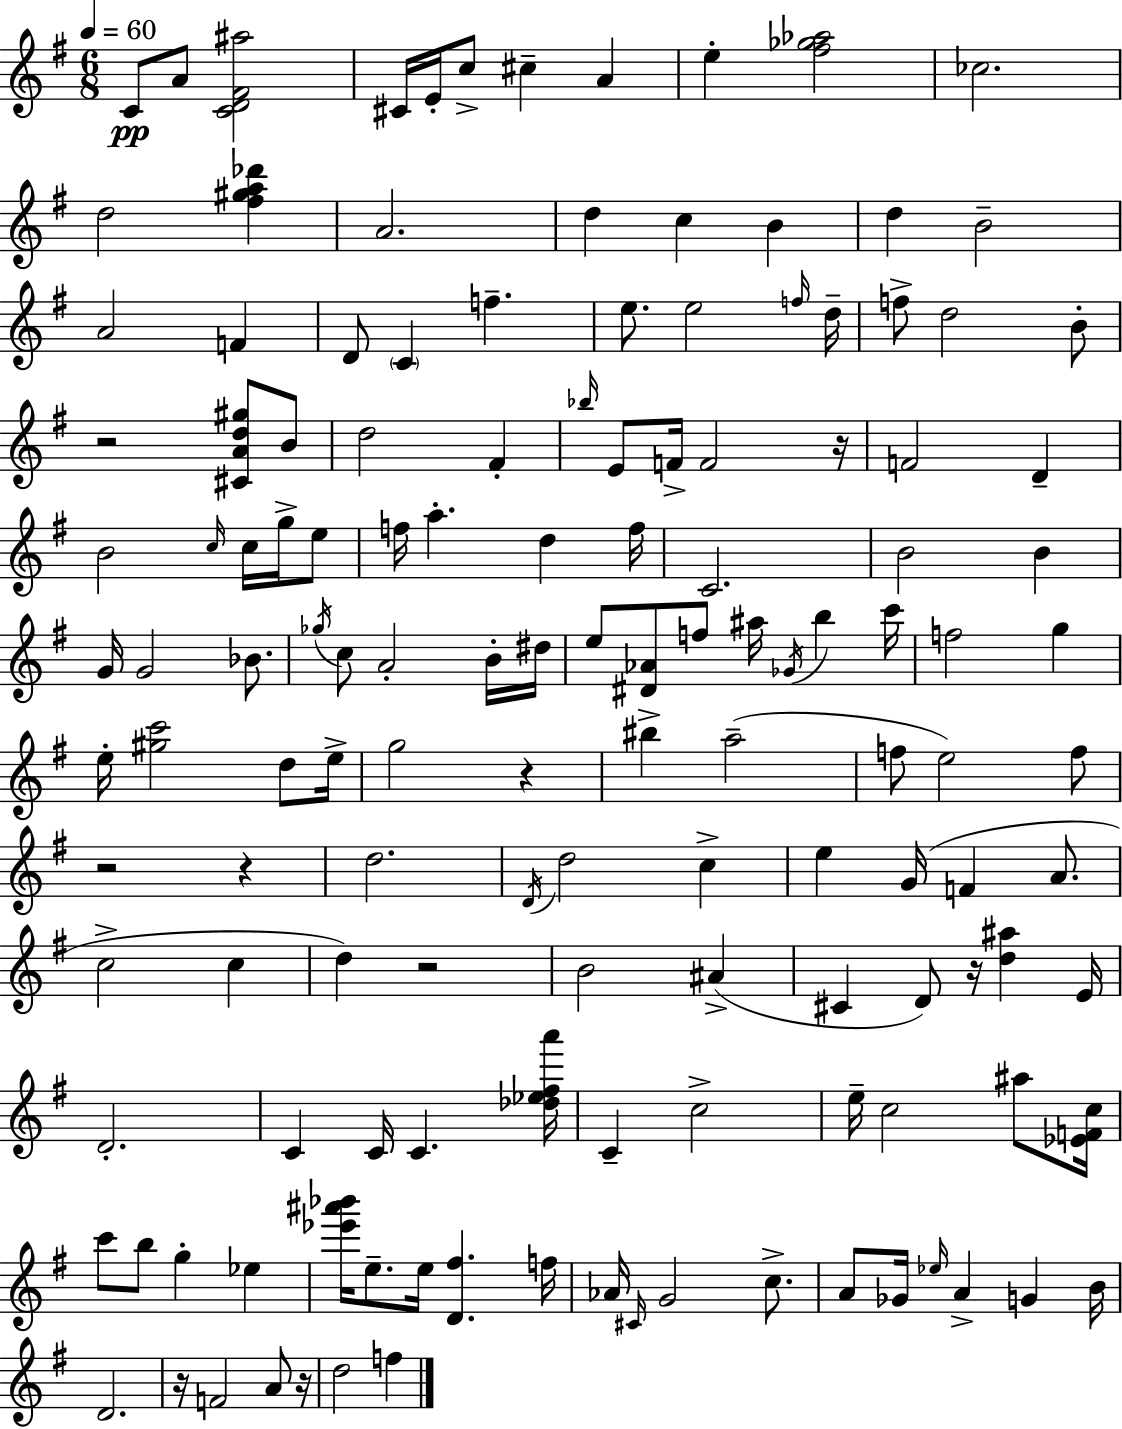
{
  \clef treble
  \numericTimeSignature
  \time 6/8
  \key e \minor
  \tempo 4 = 60
  c'8\pp a'8 <c' d' fis' ais''>2 | cis'16 e'16-. c''8-> cis''4-- a'4 | e''4-. <fis'' ges'' aes''>2 | ces''2. | \break d''2 <fis'' gis'' a'' des'''>4 | a'2. | d''4 c''4 b'4 | d''4 b'2-- | \break a'2 f'4 | d'8 \parenthesize c'4 f''4.-- | e''8. e''2 \grace { f''16 } d''16-- | f''8-> d''2 b'8-. | \break r2 <cis' a' d'' gis''>8 b'8 | d''2 fis'4-. | \grace { bes''16 } e'8 f'16-> f'2 r16 | f'2 d'4-- | \break b'2 \grace { c''16 } c''16 g''16-> e''8 | f''16 a''4.-. d''4 f''16 | c'2. | b'2 b'4 | \break g'16 g'2 bes'8. | \acciaccatura { ges''16 } c''8 a'2-. b'16-. dis''16 | e''8 <dis' aes'>8 f''8 ais''16 \acciaccatura { ges'16 } b''4 c'''16 | f''2 g''4 | \break e''16-. <gis'' c'''>2 d''8 e''16-> | g''2 r4 | bis''4-> a''2--( | f''8 e''2) f''8 | \break r2 r4 | d''2. | \acciaccatura { d'16 } d''2 c''4-> | e''4 g'16( f'4 a'8. | \break c''2-> c''4 | d''4) r2 | b'2 ais'4->( | cis'4 d'8) r16 <d'' ais''>4 e'16 | \break d'2.-. | c'4 c'16 c'4. <des'' ees'' fis'' a'''>16 | c'4-- c''2-> | e''16-- c''2 ais''8 <ees' f' c''>16 | \break c'''8 b''8 g''4-. ees''4 | <ees''' ais''' bes'''>16 e''8.-- e''16 <d' fis''>4. f''16 | aes'16 \grace { cis'16 } g'2 c''8.-> | a'8 ges'16 \grace { ees''16 } a'4-> g'4 b'16 | \break d'2. | r16 f'2 a'8 r16 | d''2 f''4 | \bar "|."
}